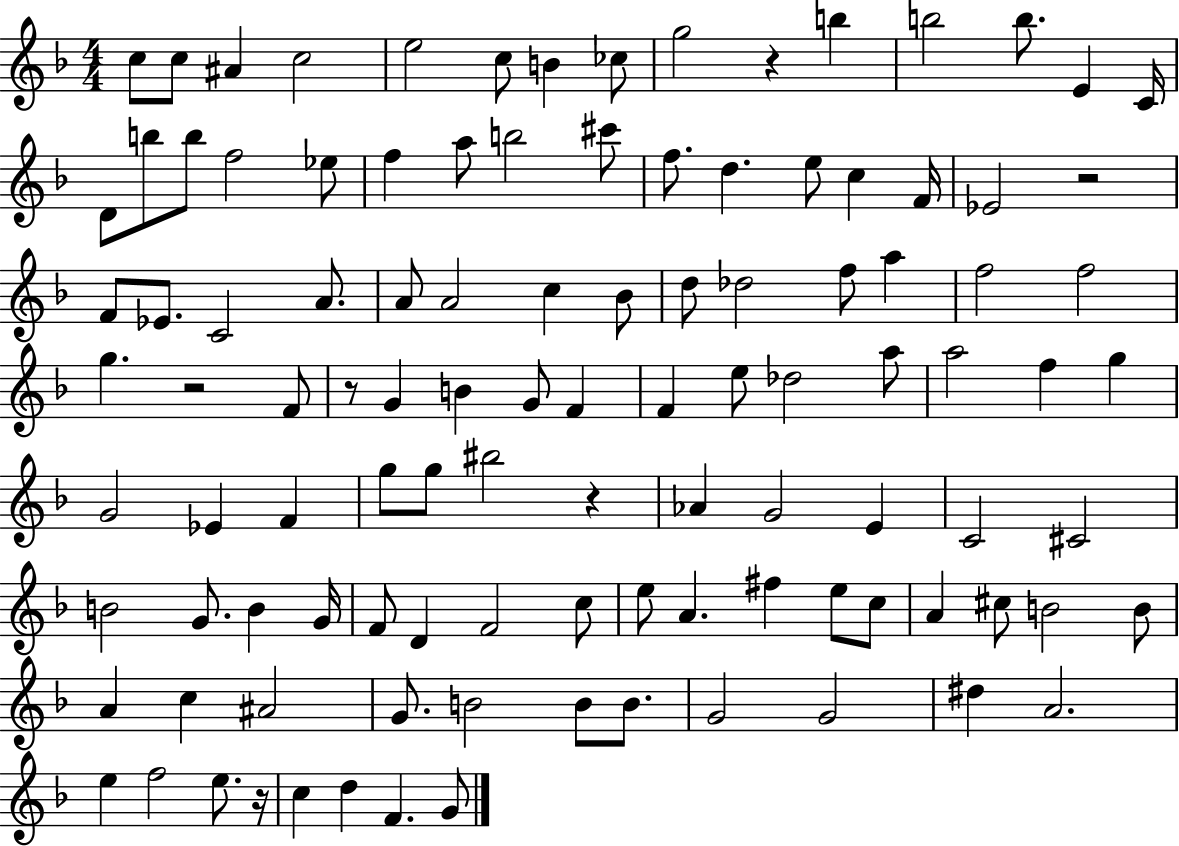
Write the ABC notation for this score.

X:1
T:
M:4/4
L:1/8
K:F
c c ^A2 c4 | e4 c =B2 _c | g4 z2 =b2 | =b4 =b3/2 E2 C/2 |
D =b =b f4 _e | f2 a =b4 ^c' | f3/2 d3 e c2 F/2 | _E4 z4 |
F _E3/2 C4 A3/2 | A A4 c2 B | d _d4 f a2 | f4 f4 |
g3 z4 F | z G2 =B2 G F2 | F2 e _d4 a | a4 f2 g2 |
G4 _E2 F2 | g g ^b4 z2 | _A2 G4 E2 | C4 ^C4 |
=B4 G3/2 =B2 G/2 | F D2 F4 c | e A3 ^f2 e c | A2 ^c =B4 =B |
A2 c2 ^A4 | G3/2 =B4 =B =B3/2 | G4 G4 | ^d2 A6 |
e2 f4 e3/2 z/2 | c2 d2 F3 G |]